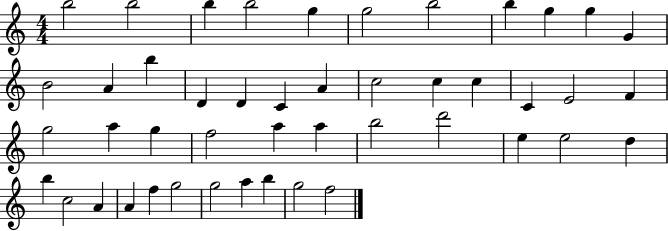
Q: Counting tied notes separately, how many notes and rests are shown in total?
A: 46